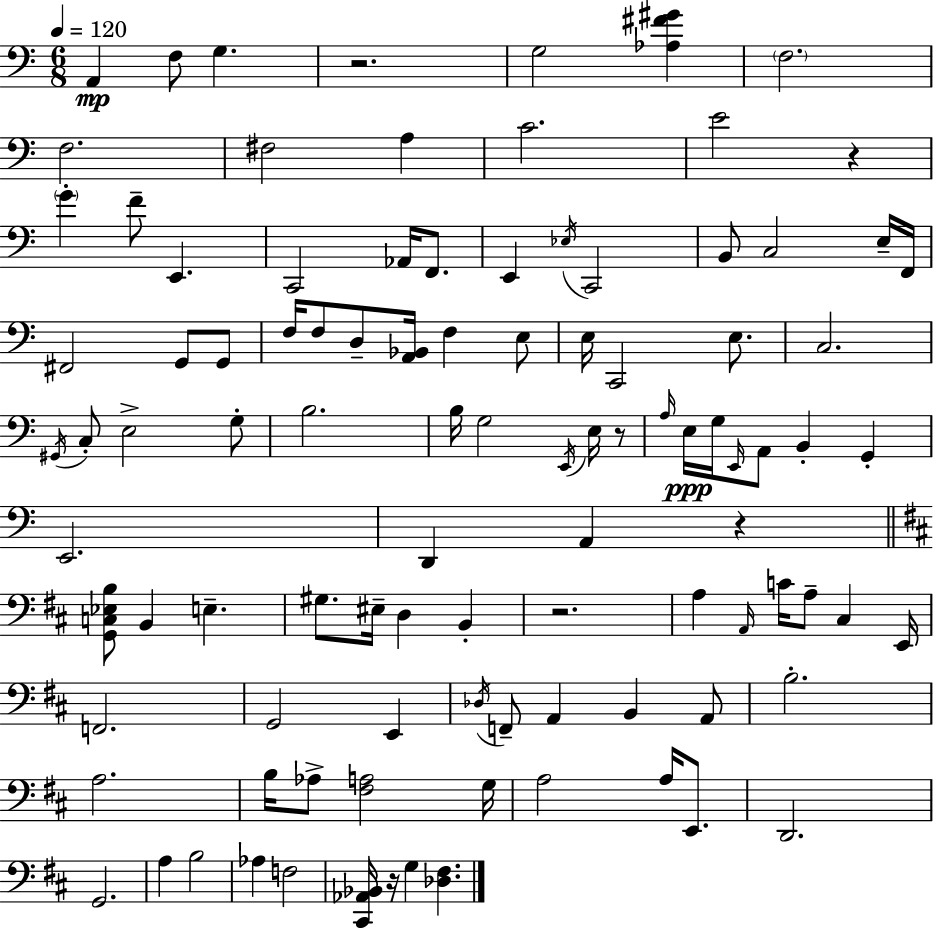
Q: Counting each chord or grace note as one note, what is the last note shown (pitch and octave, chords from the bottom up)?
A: [Db3,F#3]